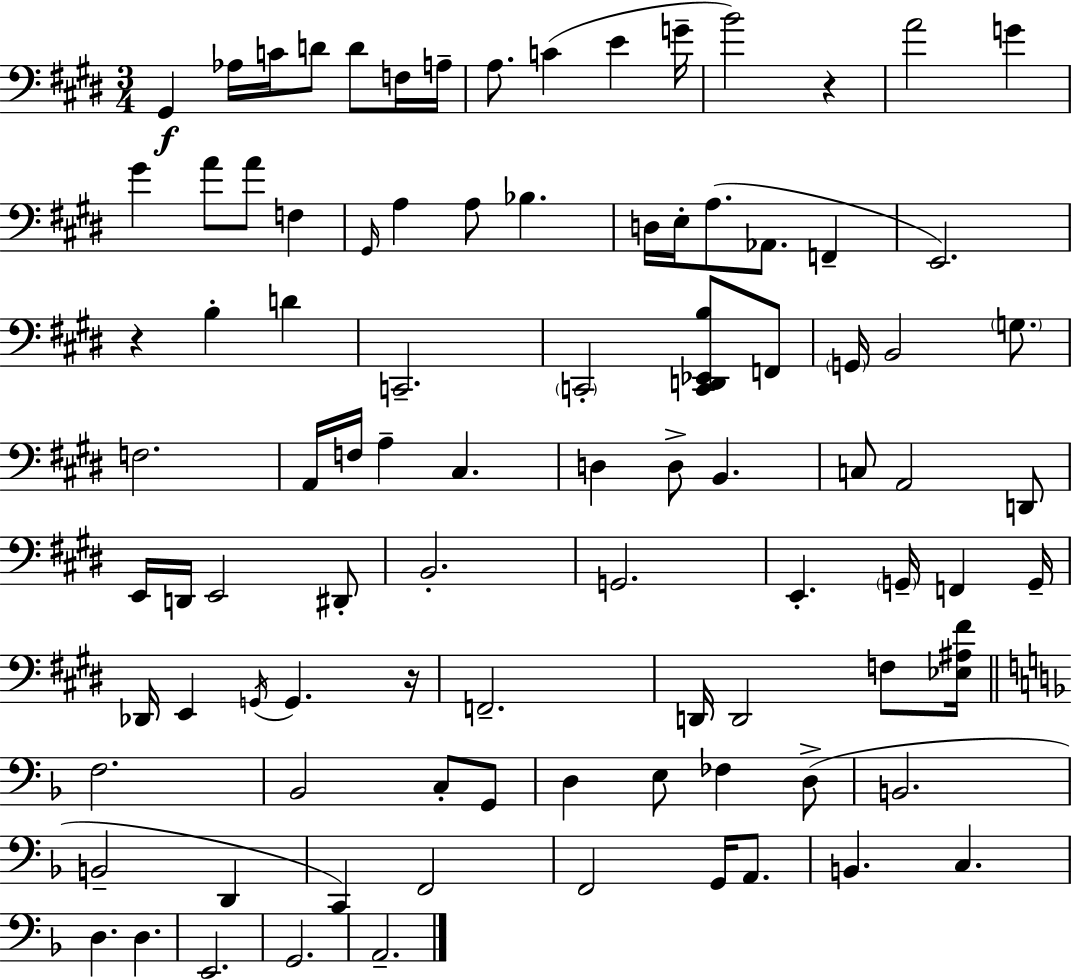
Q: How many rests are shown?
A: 3